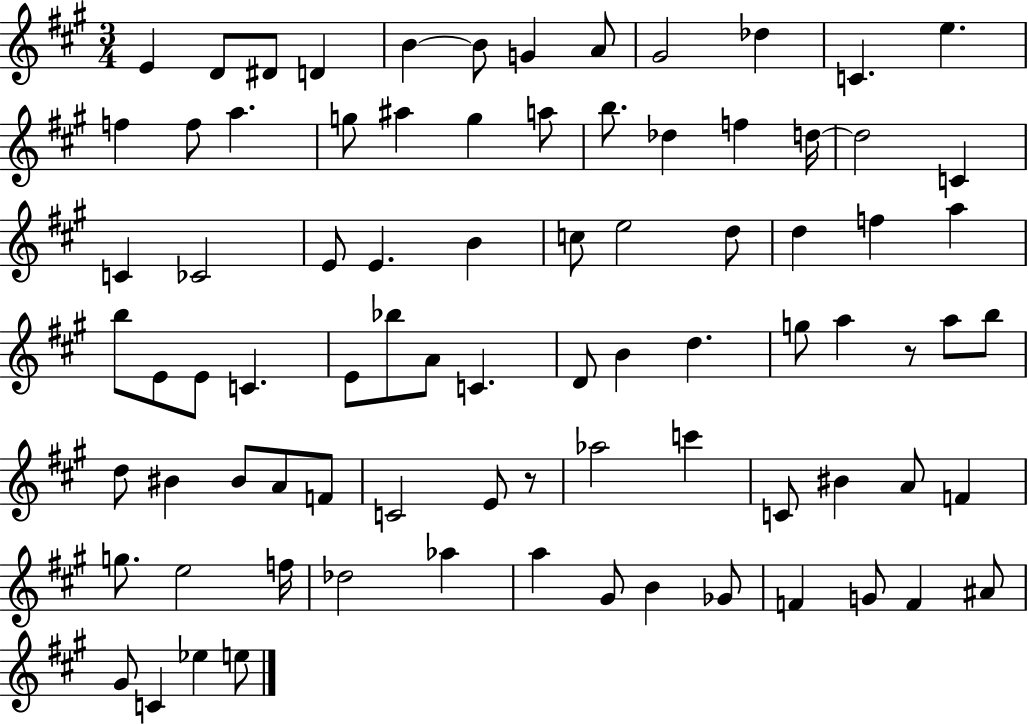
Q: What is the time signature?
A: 3/4